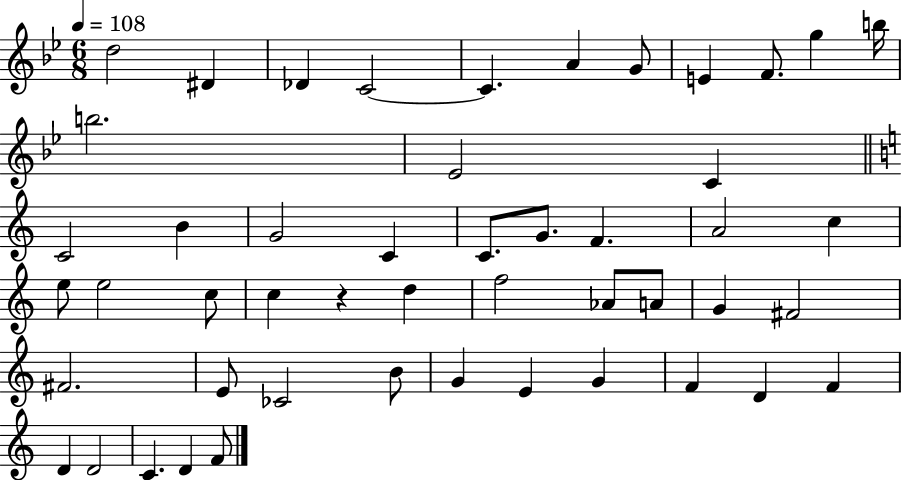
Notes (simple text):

D5/h D#4/q Db4/q C4/h C4/q. A4/q G4/e E4/q F4/e. G5/q B5/s B5/h. Eb4/h C4/q C4/h B4/q G4/h C4/q C4/e. G4/e. F4/q. A4/h C5/q E5/e E5/h C5/e C5/q R/q D5/q F5/h Ab4/e A4/e G4/q F#4/h F#4/h. E4/e Cb4/h B4/e G4/q E4/q G4/q F4/q D4/q F4/q D4/q D4/h C4/q. D4/q F4/e